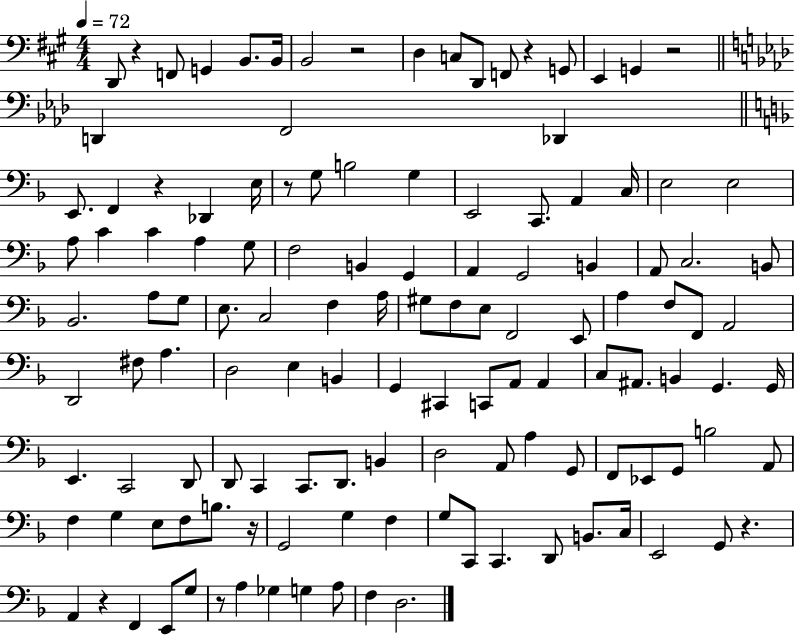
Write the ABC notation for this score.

X:1
T:
M:4/4
L:1/8
Q:1/4=72
K:A clef=bass
D,, z2 =F,, =G,,2 B,,3/2 B,,/2 | B,,4 z4 | D,2 =C, D,, =F,, z2 =G,, | E,,2 =G,,2 z4 ||
K:Ab clef=bass
=D,,2 F,,4 _D,,2 ||
K:F clef=bass
E,,3/2 F,,2 z2 _D,,2 E,/2 | z G, =B,4 G,2 | E,,4 C,,3/2 A,,2 C,/2 | E,4 E,4 |
A, C2 C2 A,2 G, | F,4 =B,,2 G,,2 | A,,2 G,,4 =B,,2 | A,, C,6 =B,, |
B,,6 A, G, | E,3/2 C,4 F,2 A,/2 | ^G, F, E, F,,4 E,, | A,2 F, F,, A,,4 |
D,,4 ^F, A,3 | D,4 E,2 =B,,2 | G,,2 ^C,,2 =C,, A,, A,,2 | C, ^A,,3/2 =B,,2 G,,3 G,,/2 |
E,,3 C,,4 D,, | D,, C,,2 C,,3/2 D,,3/2 =B,,2 | D,4 A,, A,2 G,, | F,, _E,, G,, =B,4 A,, |
F,2 G,2 E, F, =B,3/2 z/2 | G,,4 G,2 F,2 | G, C,, C,,3 D,, =B,,3/2 C,/2 | E,,4 G,, z3 |
A,,2 z2 F,,2 E,, G, | z A,2 _G,2 =G,2 A, | F,2 D,6 |]